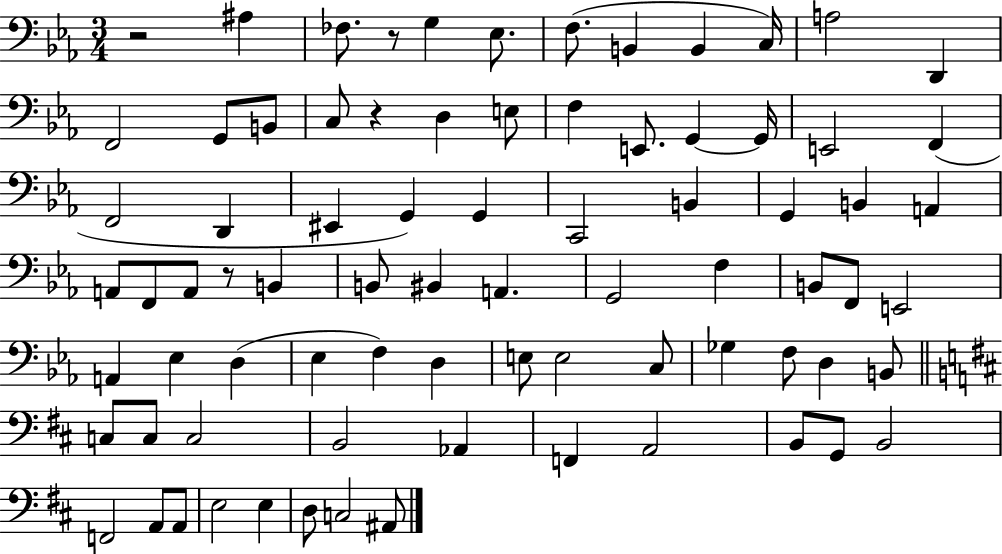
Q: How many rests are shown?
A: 4